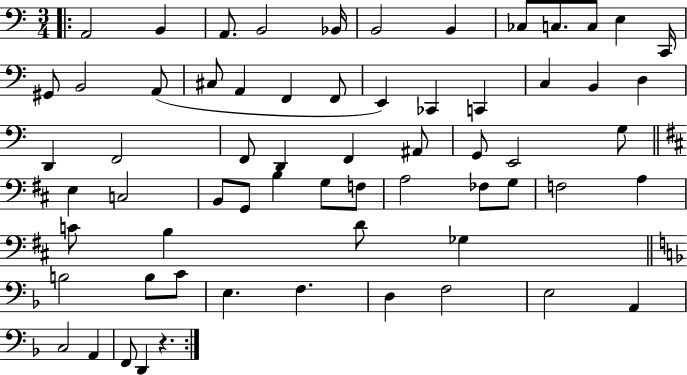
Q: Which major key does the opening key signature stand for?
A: C major